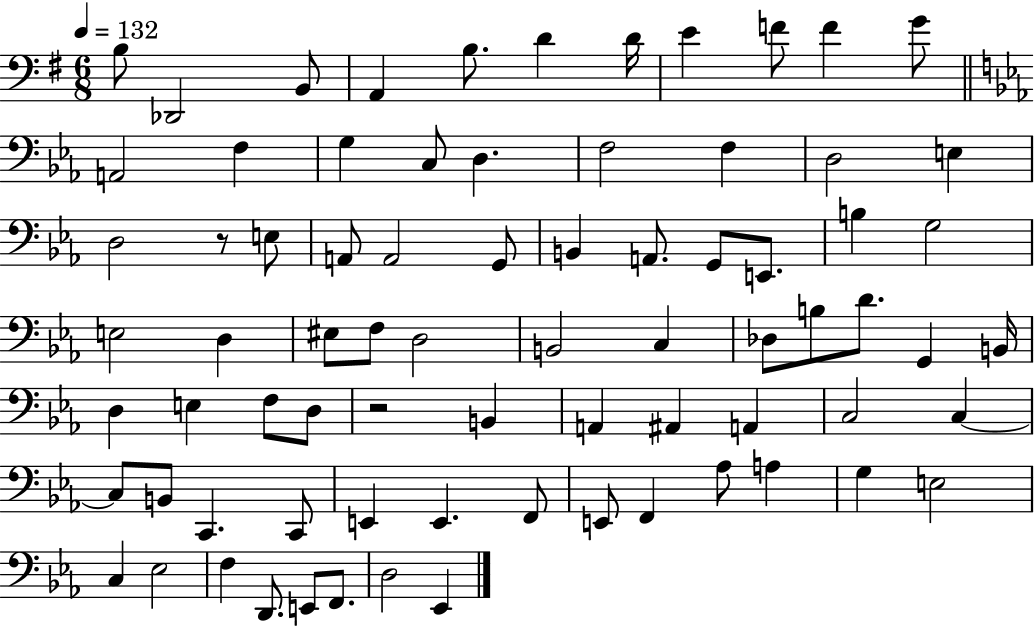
{
  \clef bass
  \numericTimeSignature
  \time 6/8
  \key g \major
  \tempo 4 = 132
  b8 des,2 b,8 | a,4 b8. d'4 d'16 | e'4 f'8 f'4 g'8 | \bar "||" \break \key ees \major a,2 f4 | g4 c8 d4. | f2 f4 | d2 e4 | \break d2 r8 e8 | a,8 a,2 g,8 | b,4 a,8. g,8 e,8. | b4 g2 | \break e2 d4 | eis8 f8 d2 | b,2 c4 | des8 b8 d'8. g,4 b,16 | \break d4 e4 f8 d8 | r2 b,4 | a,4 ais,4 a,4 | c2 c4~ | \break c8 b,8 c,4. c,8 | e,4 e,4. f,8 | e,8 f,4 aes8 a4 | g4 e2 | \break c4 ees2 | f4 d,8. e,8 f,8. | d2 ees,4 | \bar "|."
}